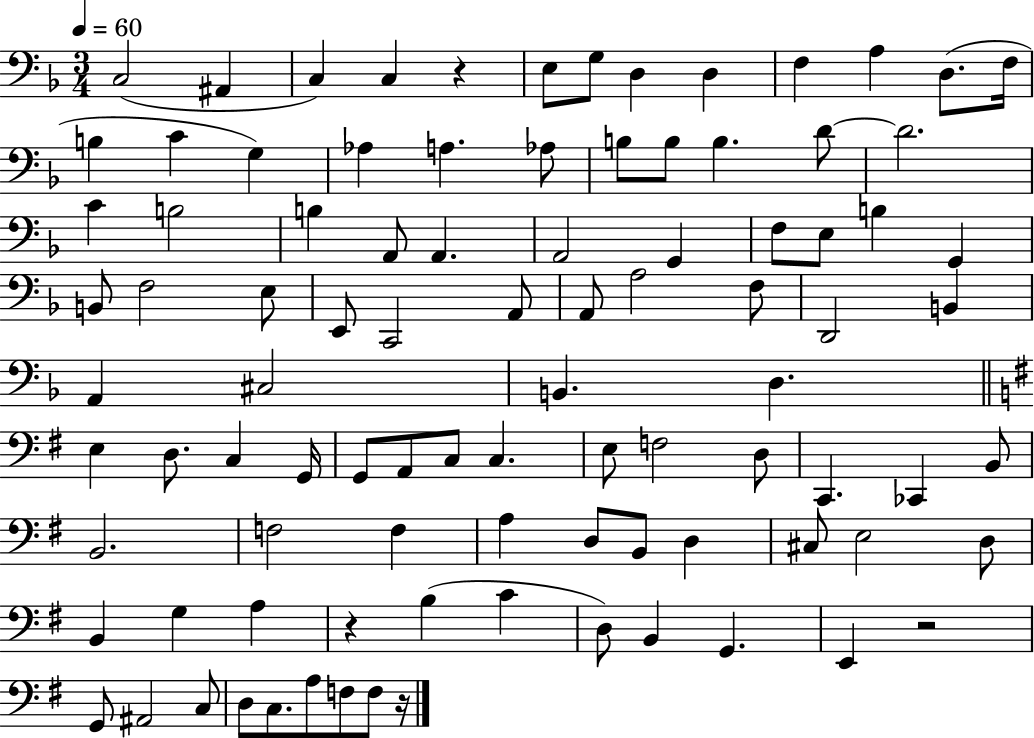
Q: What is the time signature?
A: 3/4